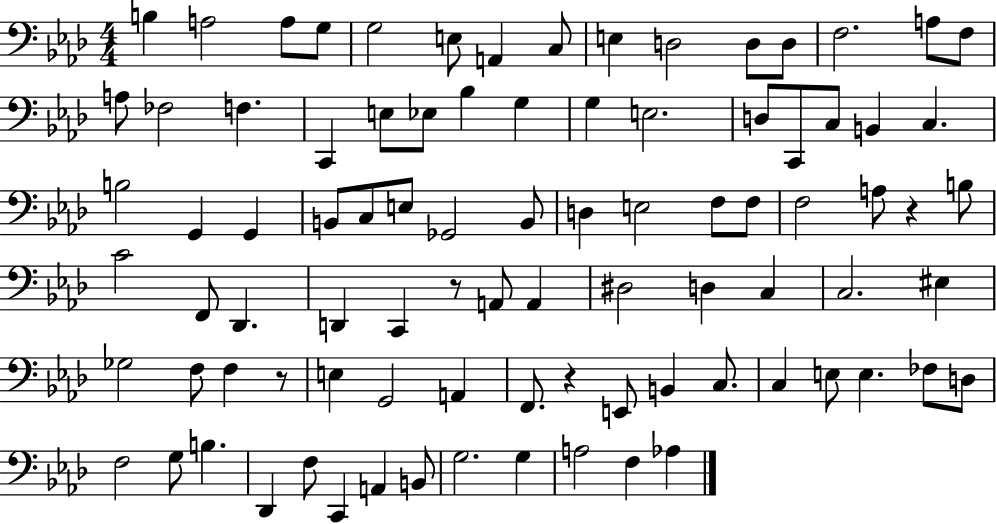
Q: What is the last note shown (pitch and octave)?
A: Ab3